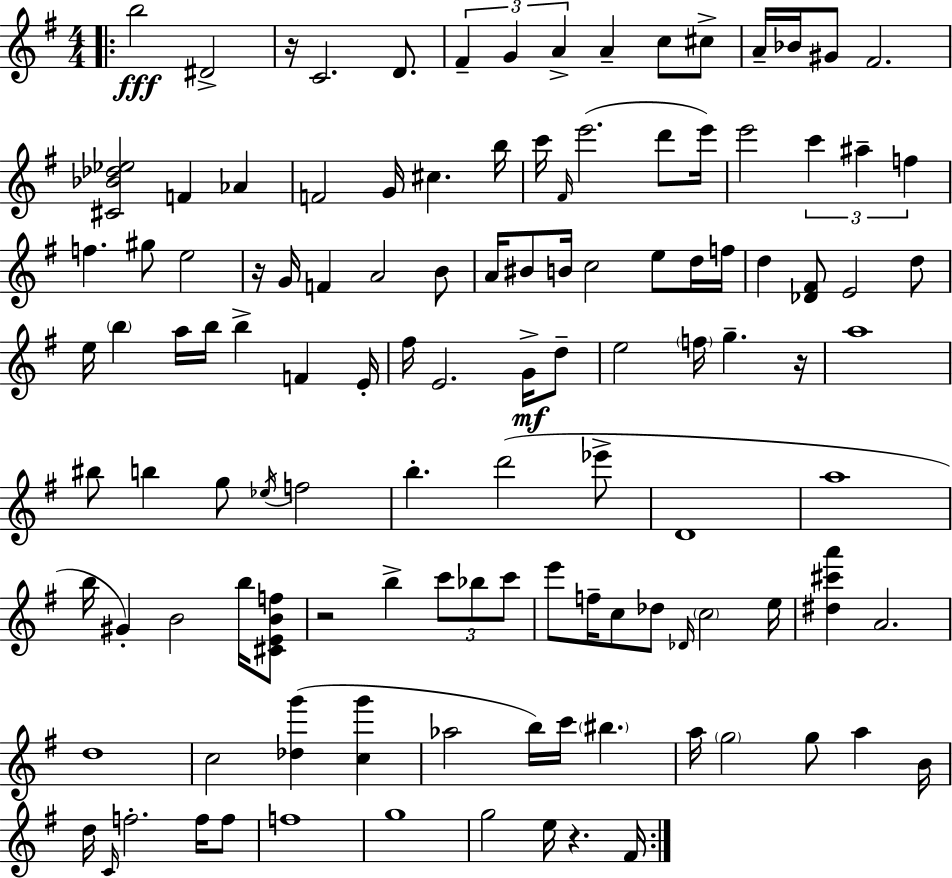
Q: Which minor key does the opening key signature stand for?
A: E minor